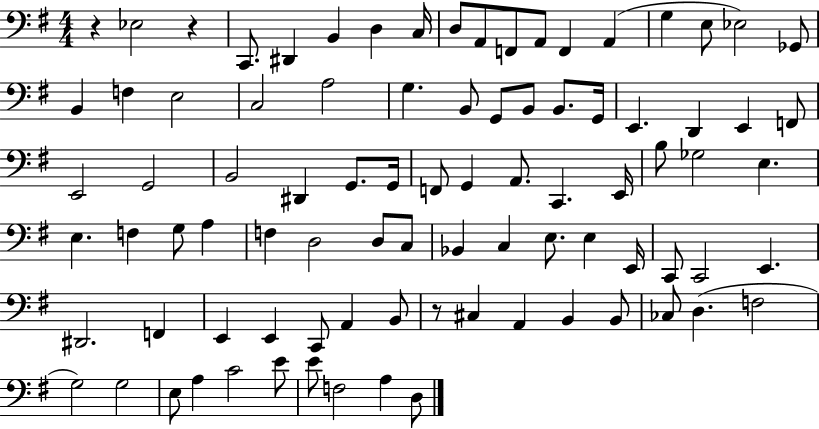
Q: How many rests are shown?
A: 3